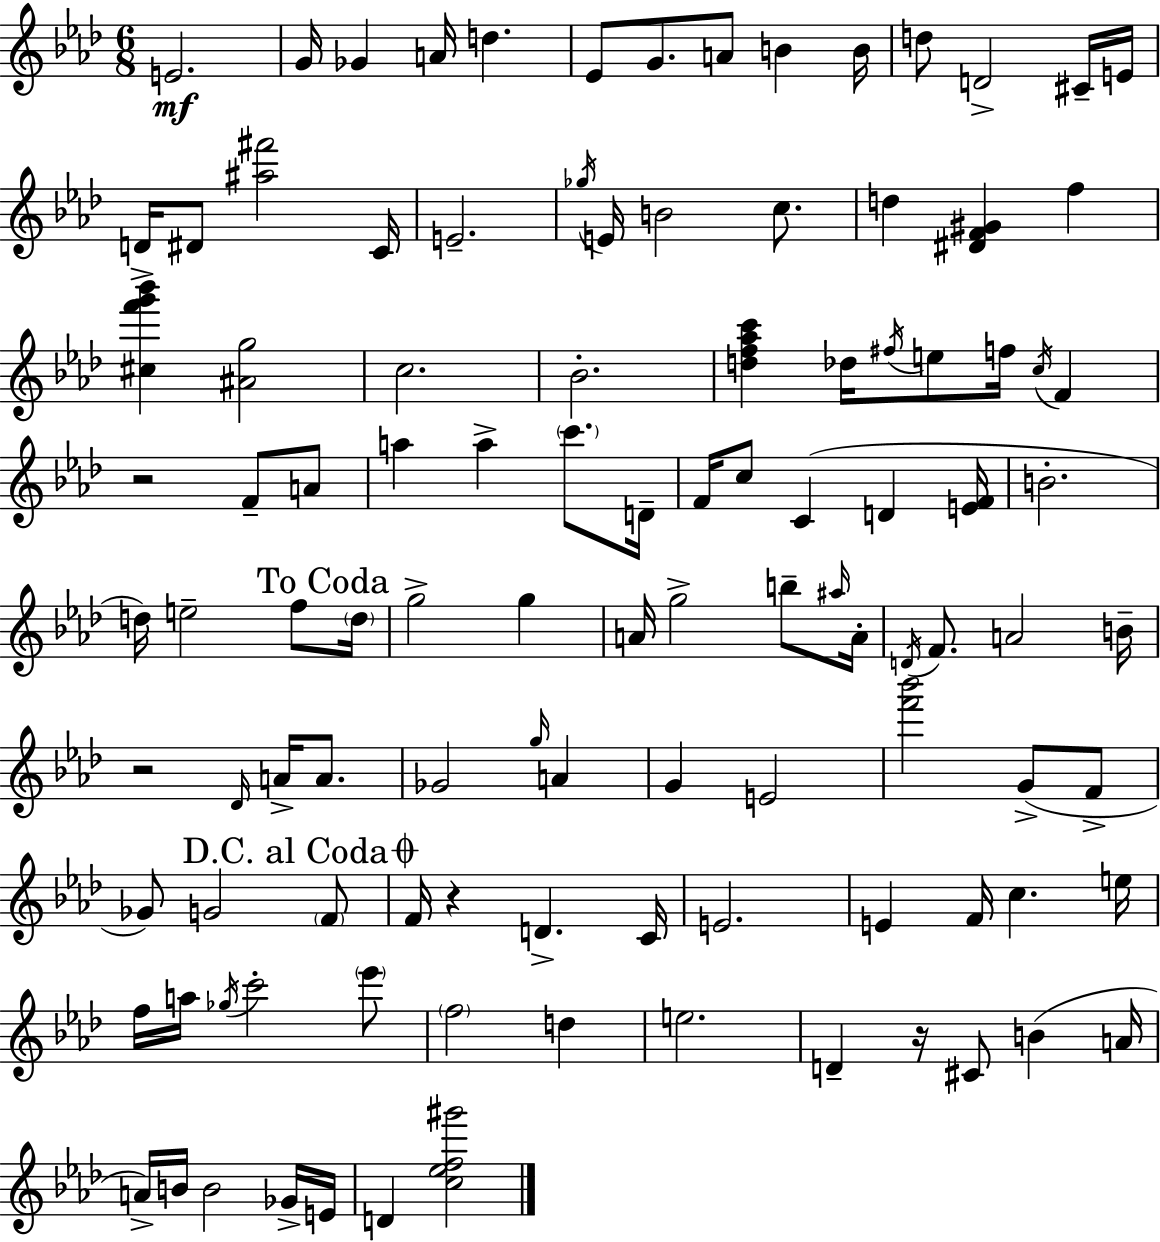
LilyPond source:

{
  \clef treble
  \numericTimeSignature
  \time 6/8
  \key f \minor
  e'2.\mf | g'16 ges'4 a'16 d''4. | ees'8 g'8. a'8 b'4 b'16 | d''8 d'2-> cis'16-- e'16 | \break d'16-> dis'8 <ais'' fis'''>2 c'16 | e'2.-- | \acciaccatura { ges''16 } e'16 b'2 c''8. | d''4 <dis' f' gis'>4 f''4 | \break <cis'' f''' g''' bes'''>4 <ais' g''>2 | c''2. | bes'2.-. | <d'' f'' aes'' c'''>4 des''16 \acciaccatura { fis''16 } e''8 f''16 \acciaccatura { c''16 } f'4 | \break r2 f'8-- a'8 | a''4 a''4-> \parenthesize c'''8. d'16-- | f'16 c''8 c'4( d'4 <e' f'>16 | b'2.-. | \break d''16) e''2-- f''8 \parenthesize d''16 | \once \override Score.RehearsalMark.break-visibility = #begin-of-line-invisible \once \override Score.RehearsalMark.self-alignment-X = #RIGHT \mark "To Coda" g''2-> g''4 | a'16 g''2-> b''8-- \grace { ais''16 } a'16-. | \acciaccatura { d'16 } f'8. a'2 b'16-- | \break r2 \grace { des'16 } a'16-> a'8. | ges'2 \grace { g''16 } a'4 | g'4 e'2 | <f''' bes'''>2 g'8->( f'8-> | \break ges'8) g'2 \parenthesize f'8 | \once \override Score.RehearsalMark.break-visibility = #begin-of-line-invisible \once \override Score.RehearsalMark.self-alignment-X = #RIGHT \mark "D.C. al Coda" <>^\markup { \musicglyph "scripts.coda" } f'16 r4 d'4.-> c'16 | e'2. | e'4 f'16 c''4. e''16 | \break f''16 a''16 \acciaccatura { ges''16 } c'''2-. \parenthesize ees'''8 | \parenthesize f''2 d''4 | e''2. | d'4-- r16 cis'8 b'4( a'16 | \break a'16->) b'16 b'2 ges'16-> e'16 | d'4 <c'' ees'' f'' gis'''>2 | \bar "|."
}